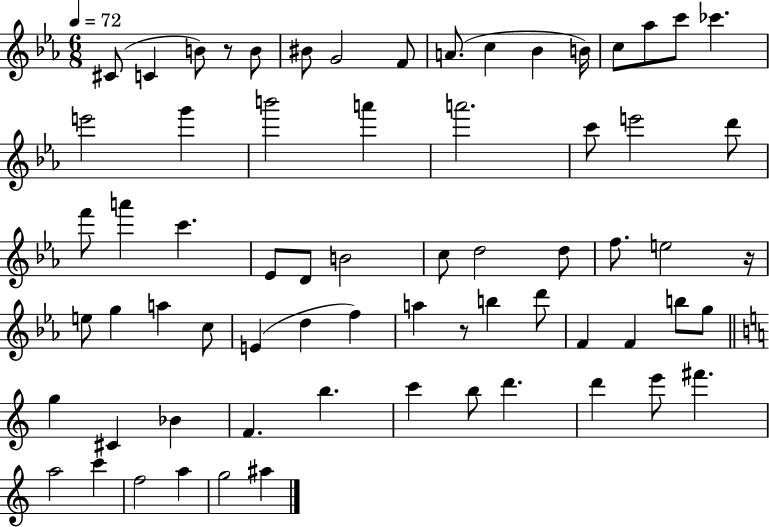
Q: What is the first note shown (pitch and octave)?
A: C#4